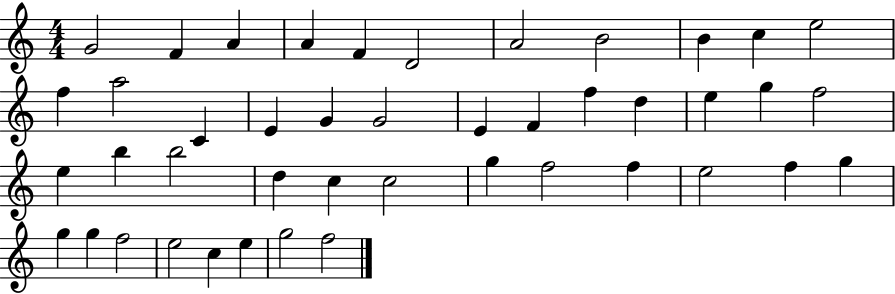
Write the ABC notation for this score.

X:1
T:
M:4/4
L:1/8
K:C
G4 F2 A2 | A2 F2 D4 | A4 B4 | B2 c2 e4 |
f2 a4 C2 | E2 G2 G4 | E2 F2 f2 d2 | e2 g2 f4 |
e2 b2 b4 | d2 c2 c4 | g2 f4 f2 | e4 f2 g2 |
g2 g2 f4 | e4 c2 e2 | g4 f4 |]